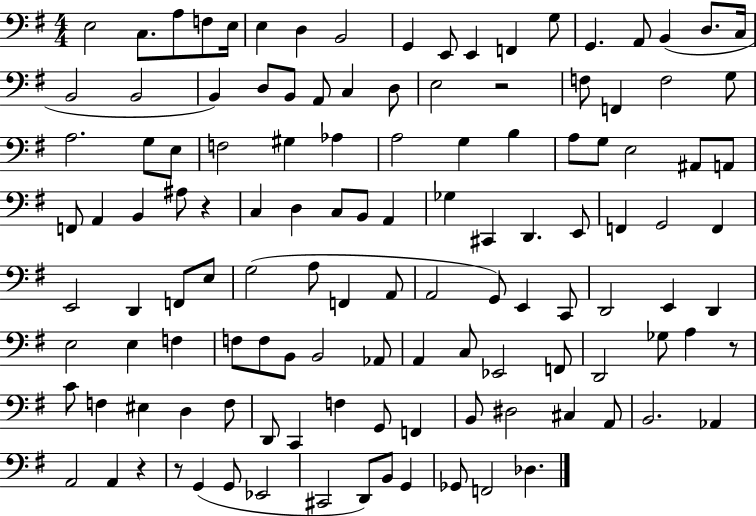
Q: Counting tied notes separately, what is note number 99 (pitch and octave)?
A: F3